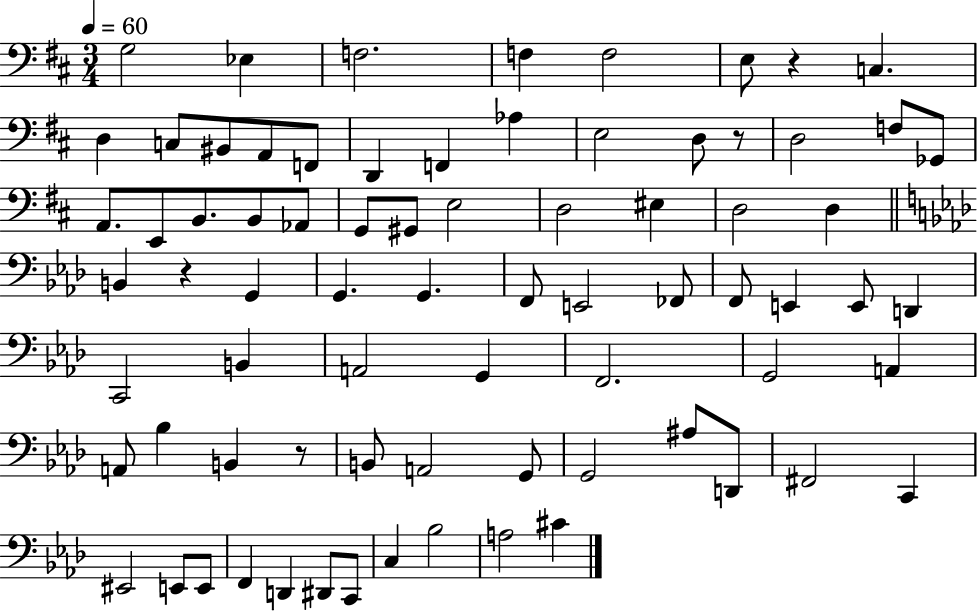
{
  \clef bass
  \numericTimeSignature
  \time 3/4
  \key d \major
  \tempo 4 = 60
  g2 ees4 | f2. | f4 f2 | e8 r4 c4. | \break d4 c8 bis,8 a,8 f,8 | d,4 f,4 aes4 | e2 d8 r8 | d2 f8 ges,8 | \break a,8. e,8 b,8. b,8 aes,8 | g,8 gis,8 e2 | d2 eis4 | d2 d4 | \break \bar "||" \break \key aes \major b,4 r4 g,4 | g,4. g,4. | f,8 e,2 fes,8 | f,8 e,4 e,8 d,4 | \break c,2 b,4 | a,2 g,4 | f,2. | g,2 a,4 | \break a,8 bes4 b,4 r8 | b,8 a,2 g,8 | g,2 ais8 d,8 | fis,2 c,4 | \break eis,2 e,8 e,8 | f,4 d,4 dis,8 c,8 | c4 bes2 | a2 cis'4 | \break \bar "|."
}